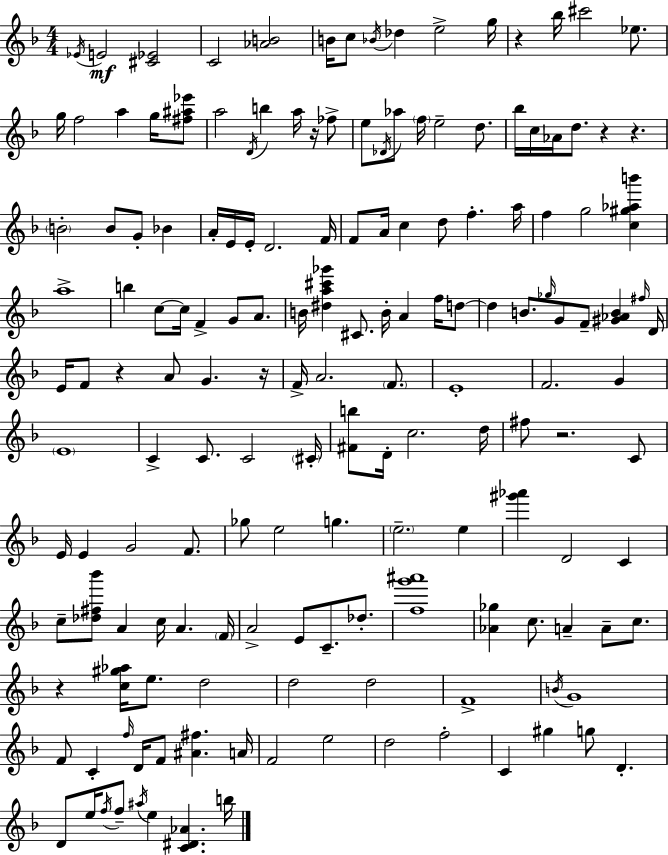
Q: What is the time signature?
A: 4/4